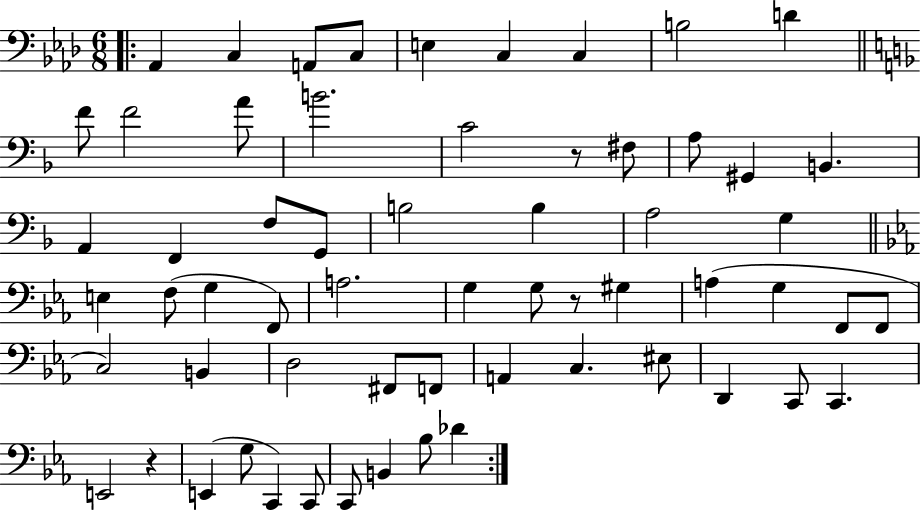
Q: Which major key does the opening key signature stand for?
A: Ab major